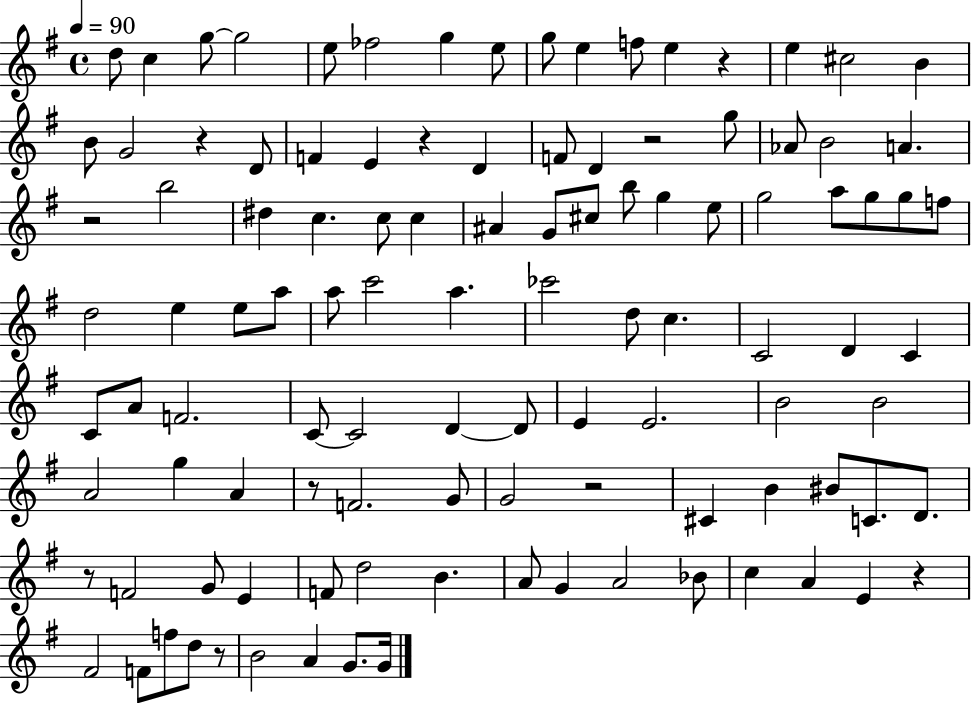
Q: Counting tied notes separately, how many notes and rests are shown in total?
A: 109